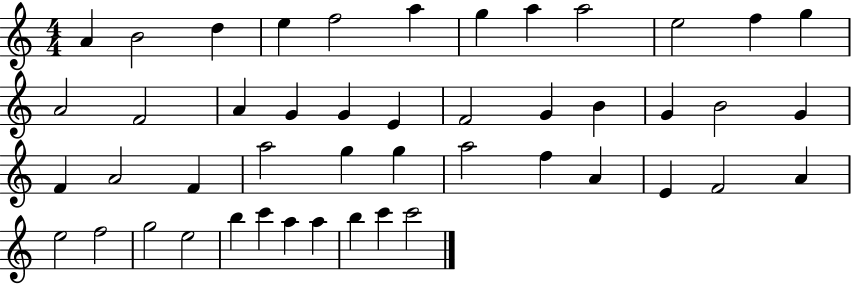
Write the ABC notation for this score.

X:1
T:
M:4/4
L:1/8
K:C
A2 B4 d2 | e2 f4 a2 | g2 a2 a4 | e4 f2 g2 |
A4 F4 | A2 G2 G2 E2 | F4 G2 B2 | G2 B4 G2 |
F2 A4 F2 | a4 g2 g2 | a4 f2 A2 | E2 F4 A2 |
e4 f4 | g4 e4 | b2 c'2 a2 a2 | b2 c'2 c'4 |]